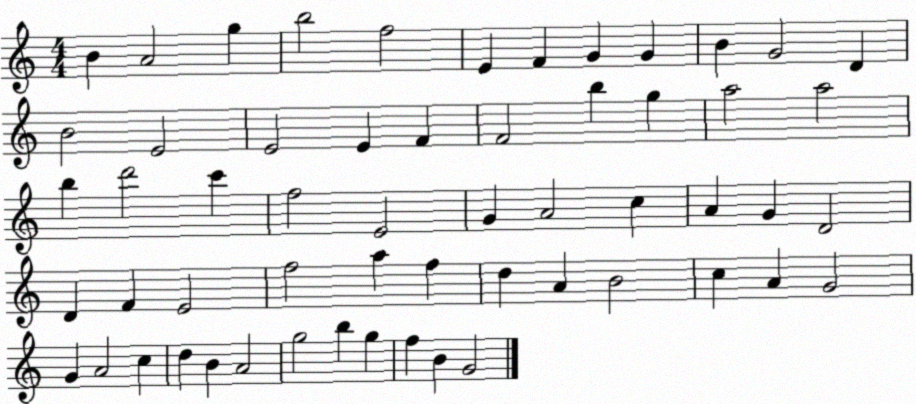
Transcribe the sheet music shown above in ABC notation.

X:1
T:
M:4/4
L:1/8
K:C
B2 A4 g2 | b4 f4 | E2 F2 G2 G2 | B2 G4 D2 |
B4 E4 | E4 E2 F2 | F4 b2 g2 | a4 a4 |
b2 d'4 c'2 | f4 E4 | G2 A4 c2 | A2 G2 D4 |
D2 F2 E4 | f4 a2 f2 | d2 A2 B4 | c2 A2 G4 |
G2 A4 c2 | d2 B2 A4 | g4 b2 g2 | f2 B2 G4 |]